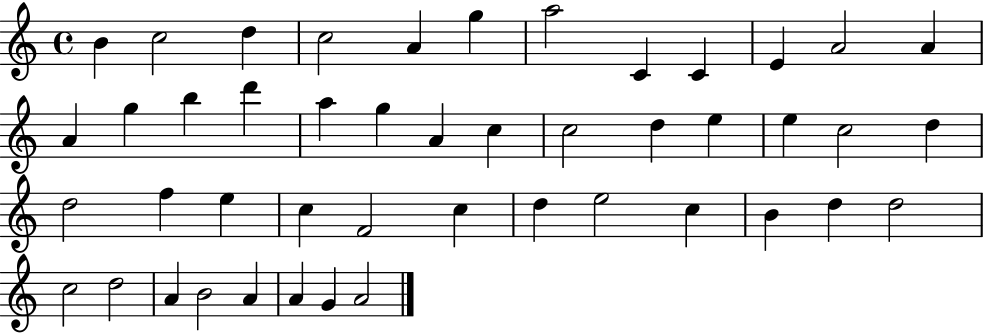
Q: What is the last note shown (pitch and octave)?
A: A4